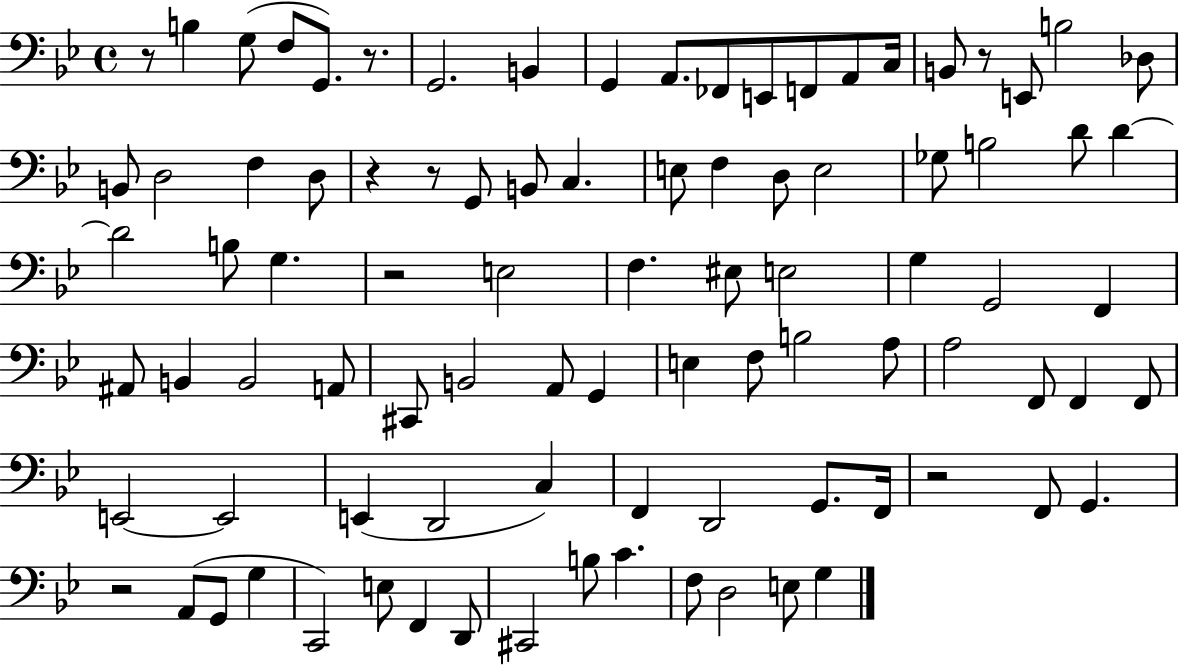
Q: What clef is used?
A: bass